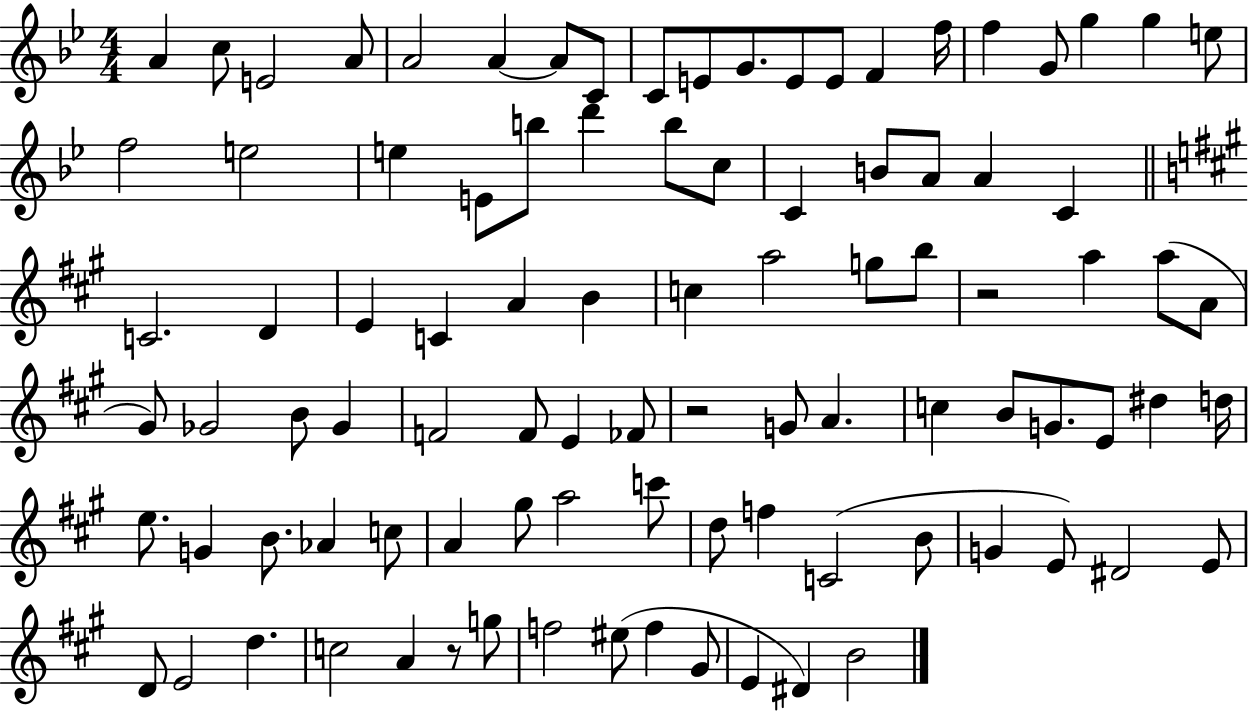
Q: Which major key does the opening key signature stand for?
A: Bb major